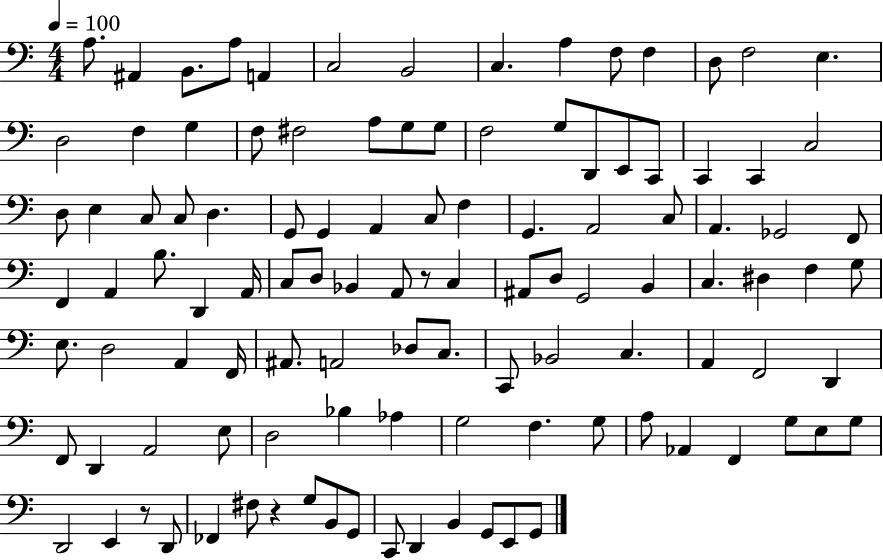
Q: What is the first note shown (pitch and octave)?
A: A3